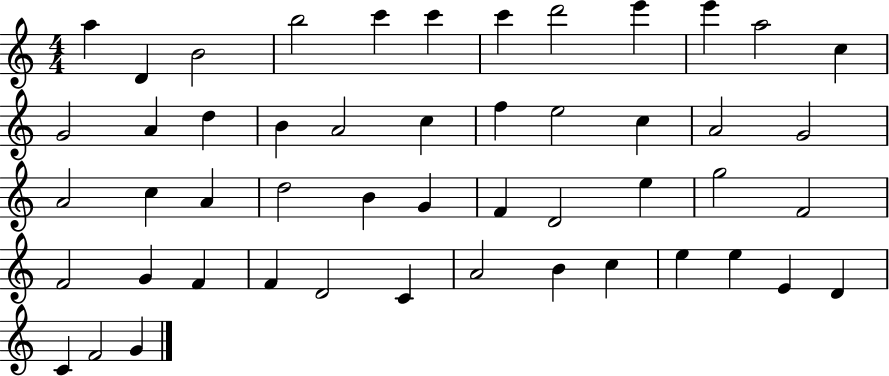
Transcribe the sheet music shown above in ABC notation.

X:1
T:
M:4/4
L:1/8
K:C
a2 D2 B4 | b4 c'2 c'2 | c'2 d'4 e'2 | e'2 a4 c2 |
G4 A2 d2 | B2 A4 c2 | f2 e4 c2 | A4 G4 |
A4 c2 A2 | d4 B2 G2 | F2 D4 e2 | g4 F4 |
F4 G2 F2 | F2 D4 C2 | A4 B2 c2 | e2 e2 E2 D2 |
C2 F4 G2 |]